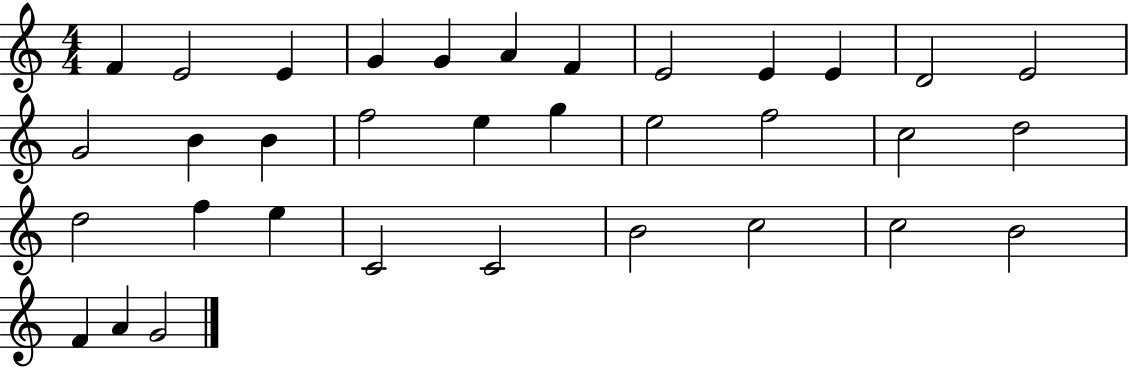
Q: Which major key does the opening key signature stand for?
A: C major